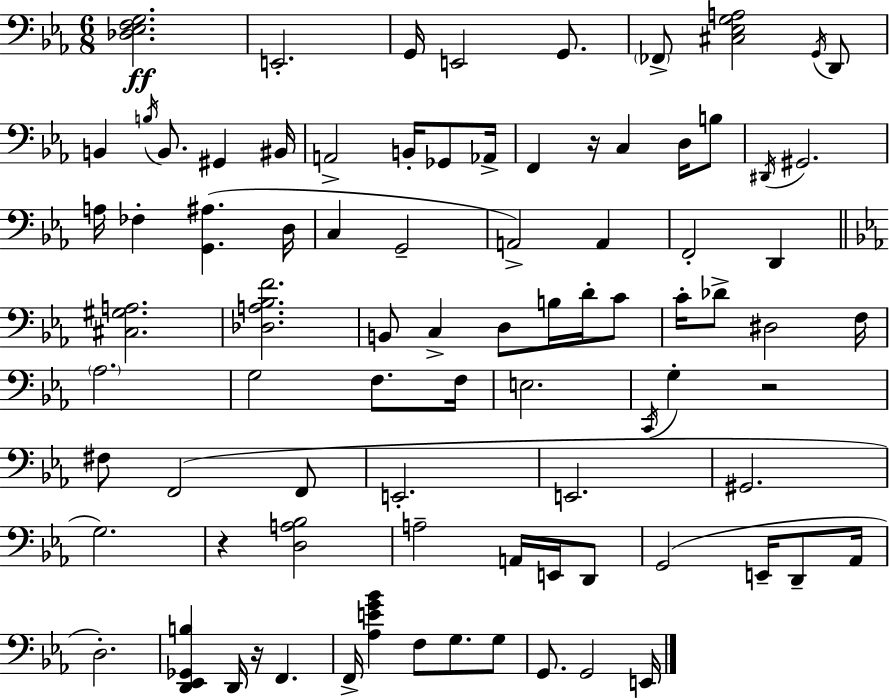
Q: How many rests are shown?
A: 4